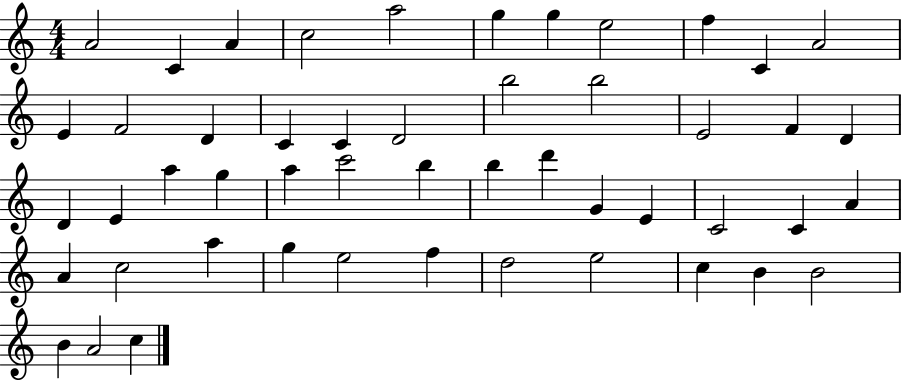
{
  \clef treble
  \numericTimeSignature
  \time 4/4
  \key c \major
  a'2 c'4 a'4 | c''2 a''2 | g''4 g''4 e''2 | f''4 c'4 a'2 | \break e'4 f'2 d'4 | c'4 c'4 d'2 | b''2 b''2 | e'2 f'4 d'4 | \break d'4 e'4 a''4 g''4 | a''4 c'''2 b''4 | b''4 d'''4 g'4 e'4 | c'2 c'4 a'4 | \break a'4 c''2 a''4 | g''4 e''2 f''4 | d''2 e''2 | c''4 b'4 b'2 | \break b'4 a'2 c''4 | \bar "|."
}